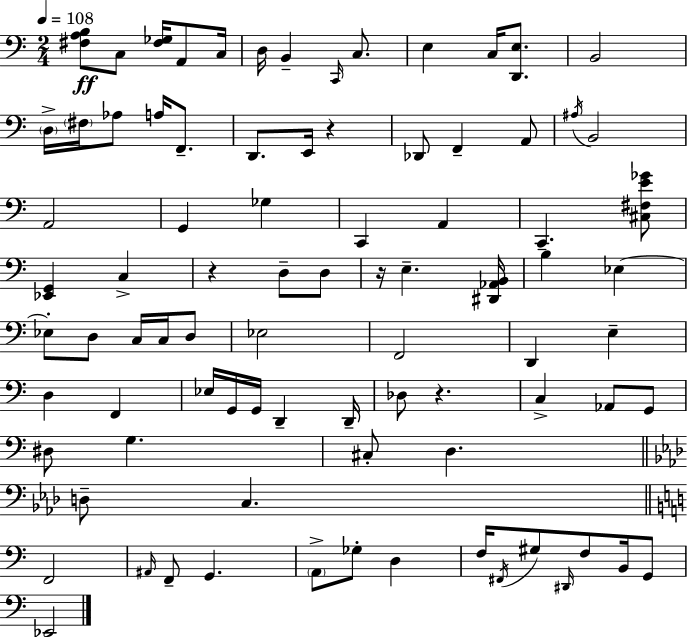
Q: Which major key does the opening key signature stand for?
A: C major